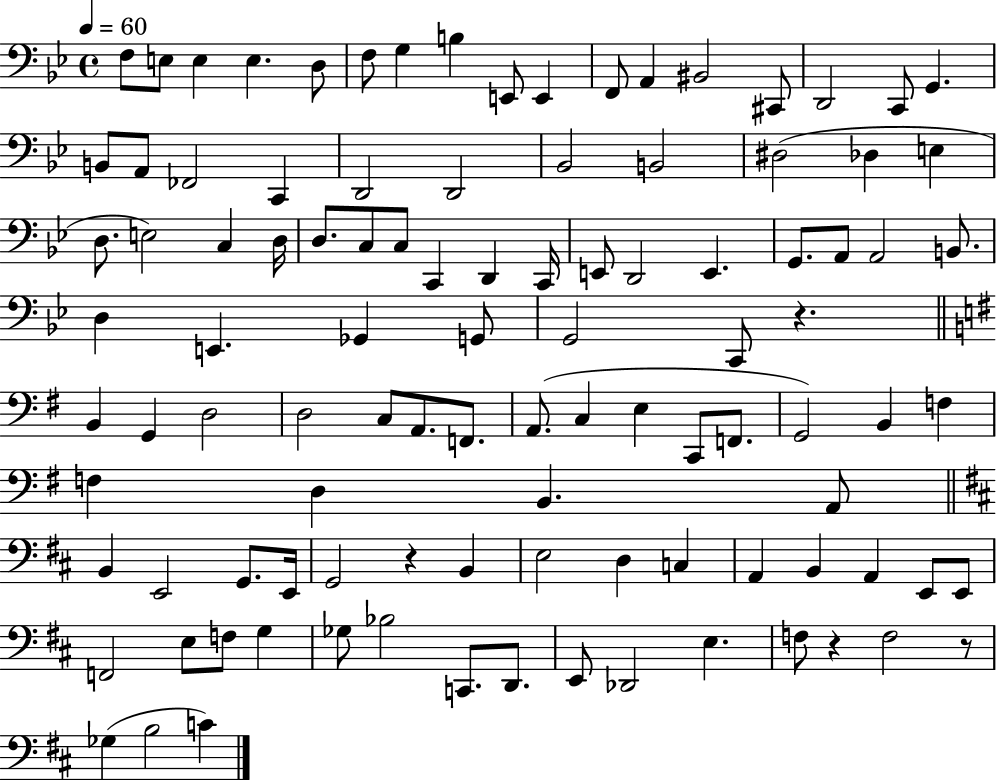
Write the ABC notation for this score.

X:1
T:
M:C
L:1/8
Q:1/4=60
K:Bb clef=bass
F, =E, =E,2 =E,3 D, | F, G,2 =B,2 =E,, =E,,2 | F,, A,,2 ^B,,4 ^C,, | D,,4 C,, G,,3 |
=B,, A,, _F,,4 C,,2 | D,,4 D,,4 | B,,4 =B,,4 | (^D,4 _D,2 =E,2 |
D,3/2 =E,4) C,2 D,/2 | D,3/2 C, C, C,,2 D,,2 C,,/2 | =E,, D,,4 =E,,3 | G,,3/2 A,, A,,4 =B,,3/2 |
D,2 =E,,3 _G,,2 =G,, | G,,4 C,, z3 ||
K:G clef=bass
B,,2 G,,2 D,4 | D,4 C, A,,3/2 =F,,3/2 | (A,,3/2 C,2 E,2 C,, =F,,3/2 | G,,4) B,,2 =F,2 |
=F,2 D,2 B,,3 A,, ||
K:D clef=bass
B,,2 E,,4 G,,3/2 E,,/2 | G,,4 z2 B,,2 | E,4 D,2 =C,2 | A,,2 B,,2 A,,2 E,, E,, |
=F,,4 E, =F, G,2 | _G, _B,4 =C,,3/2 D,,3/2 | E,, _D,,4 E,3 | =F, z2 =F,4 z |
(_G,2 B,4 =C2) |]